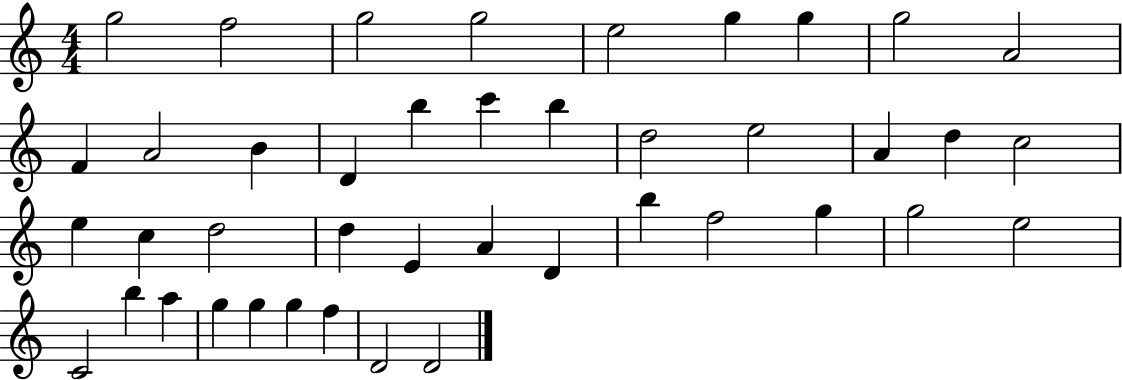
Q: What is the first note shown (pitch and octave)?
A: G5